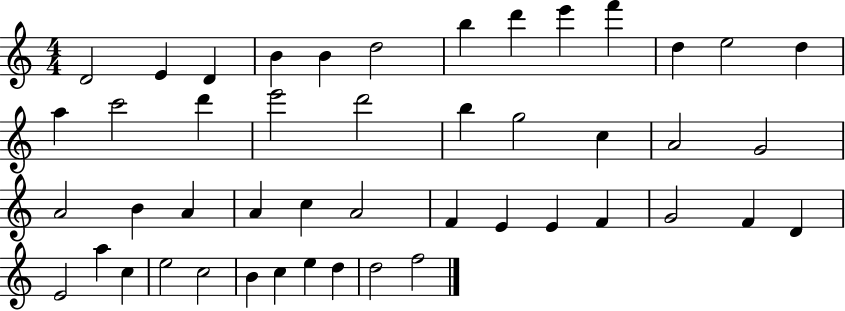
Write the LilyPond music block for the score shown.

{
  \clef treble
  \numericTimeSignature
  \time 4/4
  \key c \major
  d'2 e'4 d'4 | b'4 b'4 d''2 | b''4 d'''4 e'''4 f'''4 | d''4 e''2 d''4 | \break a''4 c'''2 d'''4 | e'''2 d'''2 | b''4 g''2 c''4 | a'2 g'2 | \break a'2 b'4 a'4 | a'4 c''4 a'2 | f'4 e'4 e'4 f'4 | g'2 f'4 d'4 | \break e'2 a''4 c''4 | e''2 c''2 | b'4 c''4 e''4 d''4 | d''2 f''2 | \break \bar "|."
}